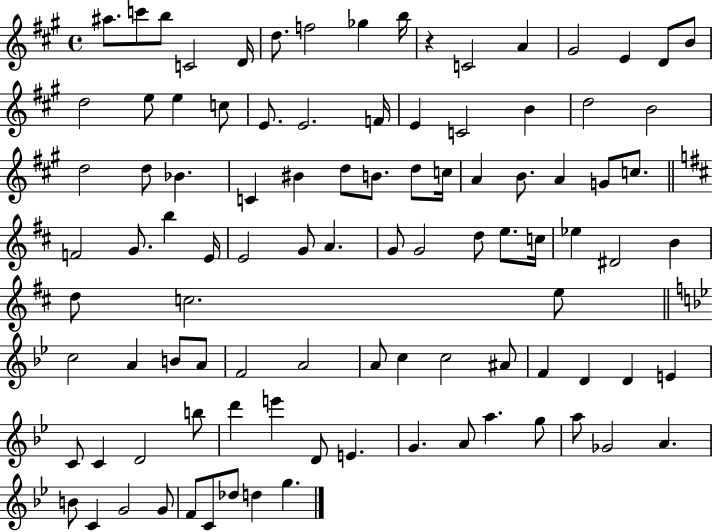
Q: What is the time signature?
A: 4/4